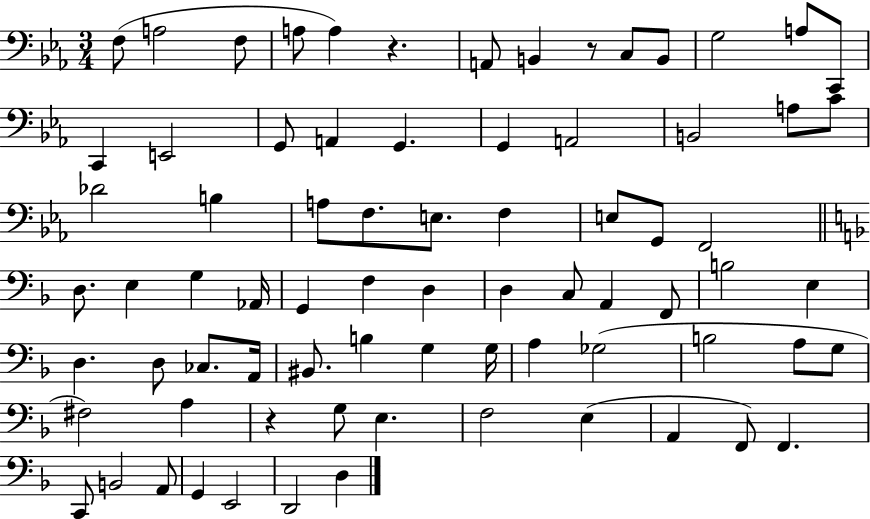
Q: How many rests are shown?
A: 3